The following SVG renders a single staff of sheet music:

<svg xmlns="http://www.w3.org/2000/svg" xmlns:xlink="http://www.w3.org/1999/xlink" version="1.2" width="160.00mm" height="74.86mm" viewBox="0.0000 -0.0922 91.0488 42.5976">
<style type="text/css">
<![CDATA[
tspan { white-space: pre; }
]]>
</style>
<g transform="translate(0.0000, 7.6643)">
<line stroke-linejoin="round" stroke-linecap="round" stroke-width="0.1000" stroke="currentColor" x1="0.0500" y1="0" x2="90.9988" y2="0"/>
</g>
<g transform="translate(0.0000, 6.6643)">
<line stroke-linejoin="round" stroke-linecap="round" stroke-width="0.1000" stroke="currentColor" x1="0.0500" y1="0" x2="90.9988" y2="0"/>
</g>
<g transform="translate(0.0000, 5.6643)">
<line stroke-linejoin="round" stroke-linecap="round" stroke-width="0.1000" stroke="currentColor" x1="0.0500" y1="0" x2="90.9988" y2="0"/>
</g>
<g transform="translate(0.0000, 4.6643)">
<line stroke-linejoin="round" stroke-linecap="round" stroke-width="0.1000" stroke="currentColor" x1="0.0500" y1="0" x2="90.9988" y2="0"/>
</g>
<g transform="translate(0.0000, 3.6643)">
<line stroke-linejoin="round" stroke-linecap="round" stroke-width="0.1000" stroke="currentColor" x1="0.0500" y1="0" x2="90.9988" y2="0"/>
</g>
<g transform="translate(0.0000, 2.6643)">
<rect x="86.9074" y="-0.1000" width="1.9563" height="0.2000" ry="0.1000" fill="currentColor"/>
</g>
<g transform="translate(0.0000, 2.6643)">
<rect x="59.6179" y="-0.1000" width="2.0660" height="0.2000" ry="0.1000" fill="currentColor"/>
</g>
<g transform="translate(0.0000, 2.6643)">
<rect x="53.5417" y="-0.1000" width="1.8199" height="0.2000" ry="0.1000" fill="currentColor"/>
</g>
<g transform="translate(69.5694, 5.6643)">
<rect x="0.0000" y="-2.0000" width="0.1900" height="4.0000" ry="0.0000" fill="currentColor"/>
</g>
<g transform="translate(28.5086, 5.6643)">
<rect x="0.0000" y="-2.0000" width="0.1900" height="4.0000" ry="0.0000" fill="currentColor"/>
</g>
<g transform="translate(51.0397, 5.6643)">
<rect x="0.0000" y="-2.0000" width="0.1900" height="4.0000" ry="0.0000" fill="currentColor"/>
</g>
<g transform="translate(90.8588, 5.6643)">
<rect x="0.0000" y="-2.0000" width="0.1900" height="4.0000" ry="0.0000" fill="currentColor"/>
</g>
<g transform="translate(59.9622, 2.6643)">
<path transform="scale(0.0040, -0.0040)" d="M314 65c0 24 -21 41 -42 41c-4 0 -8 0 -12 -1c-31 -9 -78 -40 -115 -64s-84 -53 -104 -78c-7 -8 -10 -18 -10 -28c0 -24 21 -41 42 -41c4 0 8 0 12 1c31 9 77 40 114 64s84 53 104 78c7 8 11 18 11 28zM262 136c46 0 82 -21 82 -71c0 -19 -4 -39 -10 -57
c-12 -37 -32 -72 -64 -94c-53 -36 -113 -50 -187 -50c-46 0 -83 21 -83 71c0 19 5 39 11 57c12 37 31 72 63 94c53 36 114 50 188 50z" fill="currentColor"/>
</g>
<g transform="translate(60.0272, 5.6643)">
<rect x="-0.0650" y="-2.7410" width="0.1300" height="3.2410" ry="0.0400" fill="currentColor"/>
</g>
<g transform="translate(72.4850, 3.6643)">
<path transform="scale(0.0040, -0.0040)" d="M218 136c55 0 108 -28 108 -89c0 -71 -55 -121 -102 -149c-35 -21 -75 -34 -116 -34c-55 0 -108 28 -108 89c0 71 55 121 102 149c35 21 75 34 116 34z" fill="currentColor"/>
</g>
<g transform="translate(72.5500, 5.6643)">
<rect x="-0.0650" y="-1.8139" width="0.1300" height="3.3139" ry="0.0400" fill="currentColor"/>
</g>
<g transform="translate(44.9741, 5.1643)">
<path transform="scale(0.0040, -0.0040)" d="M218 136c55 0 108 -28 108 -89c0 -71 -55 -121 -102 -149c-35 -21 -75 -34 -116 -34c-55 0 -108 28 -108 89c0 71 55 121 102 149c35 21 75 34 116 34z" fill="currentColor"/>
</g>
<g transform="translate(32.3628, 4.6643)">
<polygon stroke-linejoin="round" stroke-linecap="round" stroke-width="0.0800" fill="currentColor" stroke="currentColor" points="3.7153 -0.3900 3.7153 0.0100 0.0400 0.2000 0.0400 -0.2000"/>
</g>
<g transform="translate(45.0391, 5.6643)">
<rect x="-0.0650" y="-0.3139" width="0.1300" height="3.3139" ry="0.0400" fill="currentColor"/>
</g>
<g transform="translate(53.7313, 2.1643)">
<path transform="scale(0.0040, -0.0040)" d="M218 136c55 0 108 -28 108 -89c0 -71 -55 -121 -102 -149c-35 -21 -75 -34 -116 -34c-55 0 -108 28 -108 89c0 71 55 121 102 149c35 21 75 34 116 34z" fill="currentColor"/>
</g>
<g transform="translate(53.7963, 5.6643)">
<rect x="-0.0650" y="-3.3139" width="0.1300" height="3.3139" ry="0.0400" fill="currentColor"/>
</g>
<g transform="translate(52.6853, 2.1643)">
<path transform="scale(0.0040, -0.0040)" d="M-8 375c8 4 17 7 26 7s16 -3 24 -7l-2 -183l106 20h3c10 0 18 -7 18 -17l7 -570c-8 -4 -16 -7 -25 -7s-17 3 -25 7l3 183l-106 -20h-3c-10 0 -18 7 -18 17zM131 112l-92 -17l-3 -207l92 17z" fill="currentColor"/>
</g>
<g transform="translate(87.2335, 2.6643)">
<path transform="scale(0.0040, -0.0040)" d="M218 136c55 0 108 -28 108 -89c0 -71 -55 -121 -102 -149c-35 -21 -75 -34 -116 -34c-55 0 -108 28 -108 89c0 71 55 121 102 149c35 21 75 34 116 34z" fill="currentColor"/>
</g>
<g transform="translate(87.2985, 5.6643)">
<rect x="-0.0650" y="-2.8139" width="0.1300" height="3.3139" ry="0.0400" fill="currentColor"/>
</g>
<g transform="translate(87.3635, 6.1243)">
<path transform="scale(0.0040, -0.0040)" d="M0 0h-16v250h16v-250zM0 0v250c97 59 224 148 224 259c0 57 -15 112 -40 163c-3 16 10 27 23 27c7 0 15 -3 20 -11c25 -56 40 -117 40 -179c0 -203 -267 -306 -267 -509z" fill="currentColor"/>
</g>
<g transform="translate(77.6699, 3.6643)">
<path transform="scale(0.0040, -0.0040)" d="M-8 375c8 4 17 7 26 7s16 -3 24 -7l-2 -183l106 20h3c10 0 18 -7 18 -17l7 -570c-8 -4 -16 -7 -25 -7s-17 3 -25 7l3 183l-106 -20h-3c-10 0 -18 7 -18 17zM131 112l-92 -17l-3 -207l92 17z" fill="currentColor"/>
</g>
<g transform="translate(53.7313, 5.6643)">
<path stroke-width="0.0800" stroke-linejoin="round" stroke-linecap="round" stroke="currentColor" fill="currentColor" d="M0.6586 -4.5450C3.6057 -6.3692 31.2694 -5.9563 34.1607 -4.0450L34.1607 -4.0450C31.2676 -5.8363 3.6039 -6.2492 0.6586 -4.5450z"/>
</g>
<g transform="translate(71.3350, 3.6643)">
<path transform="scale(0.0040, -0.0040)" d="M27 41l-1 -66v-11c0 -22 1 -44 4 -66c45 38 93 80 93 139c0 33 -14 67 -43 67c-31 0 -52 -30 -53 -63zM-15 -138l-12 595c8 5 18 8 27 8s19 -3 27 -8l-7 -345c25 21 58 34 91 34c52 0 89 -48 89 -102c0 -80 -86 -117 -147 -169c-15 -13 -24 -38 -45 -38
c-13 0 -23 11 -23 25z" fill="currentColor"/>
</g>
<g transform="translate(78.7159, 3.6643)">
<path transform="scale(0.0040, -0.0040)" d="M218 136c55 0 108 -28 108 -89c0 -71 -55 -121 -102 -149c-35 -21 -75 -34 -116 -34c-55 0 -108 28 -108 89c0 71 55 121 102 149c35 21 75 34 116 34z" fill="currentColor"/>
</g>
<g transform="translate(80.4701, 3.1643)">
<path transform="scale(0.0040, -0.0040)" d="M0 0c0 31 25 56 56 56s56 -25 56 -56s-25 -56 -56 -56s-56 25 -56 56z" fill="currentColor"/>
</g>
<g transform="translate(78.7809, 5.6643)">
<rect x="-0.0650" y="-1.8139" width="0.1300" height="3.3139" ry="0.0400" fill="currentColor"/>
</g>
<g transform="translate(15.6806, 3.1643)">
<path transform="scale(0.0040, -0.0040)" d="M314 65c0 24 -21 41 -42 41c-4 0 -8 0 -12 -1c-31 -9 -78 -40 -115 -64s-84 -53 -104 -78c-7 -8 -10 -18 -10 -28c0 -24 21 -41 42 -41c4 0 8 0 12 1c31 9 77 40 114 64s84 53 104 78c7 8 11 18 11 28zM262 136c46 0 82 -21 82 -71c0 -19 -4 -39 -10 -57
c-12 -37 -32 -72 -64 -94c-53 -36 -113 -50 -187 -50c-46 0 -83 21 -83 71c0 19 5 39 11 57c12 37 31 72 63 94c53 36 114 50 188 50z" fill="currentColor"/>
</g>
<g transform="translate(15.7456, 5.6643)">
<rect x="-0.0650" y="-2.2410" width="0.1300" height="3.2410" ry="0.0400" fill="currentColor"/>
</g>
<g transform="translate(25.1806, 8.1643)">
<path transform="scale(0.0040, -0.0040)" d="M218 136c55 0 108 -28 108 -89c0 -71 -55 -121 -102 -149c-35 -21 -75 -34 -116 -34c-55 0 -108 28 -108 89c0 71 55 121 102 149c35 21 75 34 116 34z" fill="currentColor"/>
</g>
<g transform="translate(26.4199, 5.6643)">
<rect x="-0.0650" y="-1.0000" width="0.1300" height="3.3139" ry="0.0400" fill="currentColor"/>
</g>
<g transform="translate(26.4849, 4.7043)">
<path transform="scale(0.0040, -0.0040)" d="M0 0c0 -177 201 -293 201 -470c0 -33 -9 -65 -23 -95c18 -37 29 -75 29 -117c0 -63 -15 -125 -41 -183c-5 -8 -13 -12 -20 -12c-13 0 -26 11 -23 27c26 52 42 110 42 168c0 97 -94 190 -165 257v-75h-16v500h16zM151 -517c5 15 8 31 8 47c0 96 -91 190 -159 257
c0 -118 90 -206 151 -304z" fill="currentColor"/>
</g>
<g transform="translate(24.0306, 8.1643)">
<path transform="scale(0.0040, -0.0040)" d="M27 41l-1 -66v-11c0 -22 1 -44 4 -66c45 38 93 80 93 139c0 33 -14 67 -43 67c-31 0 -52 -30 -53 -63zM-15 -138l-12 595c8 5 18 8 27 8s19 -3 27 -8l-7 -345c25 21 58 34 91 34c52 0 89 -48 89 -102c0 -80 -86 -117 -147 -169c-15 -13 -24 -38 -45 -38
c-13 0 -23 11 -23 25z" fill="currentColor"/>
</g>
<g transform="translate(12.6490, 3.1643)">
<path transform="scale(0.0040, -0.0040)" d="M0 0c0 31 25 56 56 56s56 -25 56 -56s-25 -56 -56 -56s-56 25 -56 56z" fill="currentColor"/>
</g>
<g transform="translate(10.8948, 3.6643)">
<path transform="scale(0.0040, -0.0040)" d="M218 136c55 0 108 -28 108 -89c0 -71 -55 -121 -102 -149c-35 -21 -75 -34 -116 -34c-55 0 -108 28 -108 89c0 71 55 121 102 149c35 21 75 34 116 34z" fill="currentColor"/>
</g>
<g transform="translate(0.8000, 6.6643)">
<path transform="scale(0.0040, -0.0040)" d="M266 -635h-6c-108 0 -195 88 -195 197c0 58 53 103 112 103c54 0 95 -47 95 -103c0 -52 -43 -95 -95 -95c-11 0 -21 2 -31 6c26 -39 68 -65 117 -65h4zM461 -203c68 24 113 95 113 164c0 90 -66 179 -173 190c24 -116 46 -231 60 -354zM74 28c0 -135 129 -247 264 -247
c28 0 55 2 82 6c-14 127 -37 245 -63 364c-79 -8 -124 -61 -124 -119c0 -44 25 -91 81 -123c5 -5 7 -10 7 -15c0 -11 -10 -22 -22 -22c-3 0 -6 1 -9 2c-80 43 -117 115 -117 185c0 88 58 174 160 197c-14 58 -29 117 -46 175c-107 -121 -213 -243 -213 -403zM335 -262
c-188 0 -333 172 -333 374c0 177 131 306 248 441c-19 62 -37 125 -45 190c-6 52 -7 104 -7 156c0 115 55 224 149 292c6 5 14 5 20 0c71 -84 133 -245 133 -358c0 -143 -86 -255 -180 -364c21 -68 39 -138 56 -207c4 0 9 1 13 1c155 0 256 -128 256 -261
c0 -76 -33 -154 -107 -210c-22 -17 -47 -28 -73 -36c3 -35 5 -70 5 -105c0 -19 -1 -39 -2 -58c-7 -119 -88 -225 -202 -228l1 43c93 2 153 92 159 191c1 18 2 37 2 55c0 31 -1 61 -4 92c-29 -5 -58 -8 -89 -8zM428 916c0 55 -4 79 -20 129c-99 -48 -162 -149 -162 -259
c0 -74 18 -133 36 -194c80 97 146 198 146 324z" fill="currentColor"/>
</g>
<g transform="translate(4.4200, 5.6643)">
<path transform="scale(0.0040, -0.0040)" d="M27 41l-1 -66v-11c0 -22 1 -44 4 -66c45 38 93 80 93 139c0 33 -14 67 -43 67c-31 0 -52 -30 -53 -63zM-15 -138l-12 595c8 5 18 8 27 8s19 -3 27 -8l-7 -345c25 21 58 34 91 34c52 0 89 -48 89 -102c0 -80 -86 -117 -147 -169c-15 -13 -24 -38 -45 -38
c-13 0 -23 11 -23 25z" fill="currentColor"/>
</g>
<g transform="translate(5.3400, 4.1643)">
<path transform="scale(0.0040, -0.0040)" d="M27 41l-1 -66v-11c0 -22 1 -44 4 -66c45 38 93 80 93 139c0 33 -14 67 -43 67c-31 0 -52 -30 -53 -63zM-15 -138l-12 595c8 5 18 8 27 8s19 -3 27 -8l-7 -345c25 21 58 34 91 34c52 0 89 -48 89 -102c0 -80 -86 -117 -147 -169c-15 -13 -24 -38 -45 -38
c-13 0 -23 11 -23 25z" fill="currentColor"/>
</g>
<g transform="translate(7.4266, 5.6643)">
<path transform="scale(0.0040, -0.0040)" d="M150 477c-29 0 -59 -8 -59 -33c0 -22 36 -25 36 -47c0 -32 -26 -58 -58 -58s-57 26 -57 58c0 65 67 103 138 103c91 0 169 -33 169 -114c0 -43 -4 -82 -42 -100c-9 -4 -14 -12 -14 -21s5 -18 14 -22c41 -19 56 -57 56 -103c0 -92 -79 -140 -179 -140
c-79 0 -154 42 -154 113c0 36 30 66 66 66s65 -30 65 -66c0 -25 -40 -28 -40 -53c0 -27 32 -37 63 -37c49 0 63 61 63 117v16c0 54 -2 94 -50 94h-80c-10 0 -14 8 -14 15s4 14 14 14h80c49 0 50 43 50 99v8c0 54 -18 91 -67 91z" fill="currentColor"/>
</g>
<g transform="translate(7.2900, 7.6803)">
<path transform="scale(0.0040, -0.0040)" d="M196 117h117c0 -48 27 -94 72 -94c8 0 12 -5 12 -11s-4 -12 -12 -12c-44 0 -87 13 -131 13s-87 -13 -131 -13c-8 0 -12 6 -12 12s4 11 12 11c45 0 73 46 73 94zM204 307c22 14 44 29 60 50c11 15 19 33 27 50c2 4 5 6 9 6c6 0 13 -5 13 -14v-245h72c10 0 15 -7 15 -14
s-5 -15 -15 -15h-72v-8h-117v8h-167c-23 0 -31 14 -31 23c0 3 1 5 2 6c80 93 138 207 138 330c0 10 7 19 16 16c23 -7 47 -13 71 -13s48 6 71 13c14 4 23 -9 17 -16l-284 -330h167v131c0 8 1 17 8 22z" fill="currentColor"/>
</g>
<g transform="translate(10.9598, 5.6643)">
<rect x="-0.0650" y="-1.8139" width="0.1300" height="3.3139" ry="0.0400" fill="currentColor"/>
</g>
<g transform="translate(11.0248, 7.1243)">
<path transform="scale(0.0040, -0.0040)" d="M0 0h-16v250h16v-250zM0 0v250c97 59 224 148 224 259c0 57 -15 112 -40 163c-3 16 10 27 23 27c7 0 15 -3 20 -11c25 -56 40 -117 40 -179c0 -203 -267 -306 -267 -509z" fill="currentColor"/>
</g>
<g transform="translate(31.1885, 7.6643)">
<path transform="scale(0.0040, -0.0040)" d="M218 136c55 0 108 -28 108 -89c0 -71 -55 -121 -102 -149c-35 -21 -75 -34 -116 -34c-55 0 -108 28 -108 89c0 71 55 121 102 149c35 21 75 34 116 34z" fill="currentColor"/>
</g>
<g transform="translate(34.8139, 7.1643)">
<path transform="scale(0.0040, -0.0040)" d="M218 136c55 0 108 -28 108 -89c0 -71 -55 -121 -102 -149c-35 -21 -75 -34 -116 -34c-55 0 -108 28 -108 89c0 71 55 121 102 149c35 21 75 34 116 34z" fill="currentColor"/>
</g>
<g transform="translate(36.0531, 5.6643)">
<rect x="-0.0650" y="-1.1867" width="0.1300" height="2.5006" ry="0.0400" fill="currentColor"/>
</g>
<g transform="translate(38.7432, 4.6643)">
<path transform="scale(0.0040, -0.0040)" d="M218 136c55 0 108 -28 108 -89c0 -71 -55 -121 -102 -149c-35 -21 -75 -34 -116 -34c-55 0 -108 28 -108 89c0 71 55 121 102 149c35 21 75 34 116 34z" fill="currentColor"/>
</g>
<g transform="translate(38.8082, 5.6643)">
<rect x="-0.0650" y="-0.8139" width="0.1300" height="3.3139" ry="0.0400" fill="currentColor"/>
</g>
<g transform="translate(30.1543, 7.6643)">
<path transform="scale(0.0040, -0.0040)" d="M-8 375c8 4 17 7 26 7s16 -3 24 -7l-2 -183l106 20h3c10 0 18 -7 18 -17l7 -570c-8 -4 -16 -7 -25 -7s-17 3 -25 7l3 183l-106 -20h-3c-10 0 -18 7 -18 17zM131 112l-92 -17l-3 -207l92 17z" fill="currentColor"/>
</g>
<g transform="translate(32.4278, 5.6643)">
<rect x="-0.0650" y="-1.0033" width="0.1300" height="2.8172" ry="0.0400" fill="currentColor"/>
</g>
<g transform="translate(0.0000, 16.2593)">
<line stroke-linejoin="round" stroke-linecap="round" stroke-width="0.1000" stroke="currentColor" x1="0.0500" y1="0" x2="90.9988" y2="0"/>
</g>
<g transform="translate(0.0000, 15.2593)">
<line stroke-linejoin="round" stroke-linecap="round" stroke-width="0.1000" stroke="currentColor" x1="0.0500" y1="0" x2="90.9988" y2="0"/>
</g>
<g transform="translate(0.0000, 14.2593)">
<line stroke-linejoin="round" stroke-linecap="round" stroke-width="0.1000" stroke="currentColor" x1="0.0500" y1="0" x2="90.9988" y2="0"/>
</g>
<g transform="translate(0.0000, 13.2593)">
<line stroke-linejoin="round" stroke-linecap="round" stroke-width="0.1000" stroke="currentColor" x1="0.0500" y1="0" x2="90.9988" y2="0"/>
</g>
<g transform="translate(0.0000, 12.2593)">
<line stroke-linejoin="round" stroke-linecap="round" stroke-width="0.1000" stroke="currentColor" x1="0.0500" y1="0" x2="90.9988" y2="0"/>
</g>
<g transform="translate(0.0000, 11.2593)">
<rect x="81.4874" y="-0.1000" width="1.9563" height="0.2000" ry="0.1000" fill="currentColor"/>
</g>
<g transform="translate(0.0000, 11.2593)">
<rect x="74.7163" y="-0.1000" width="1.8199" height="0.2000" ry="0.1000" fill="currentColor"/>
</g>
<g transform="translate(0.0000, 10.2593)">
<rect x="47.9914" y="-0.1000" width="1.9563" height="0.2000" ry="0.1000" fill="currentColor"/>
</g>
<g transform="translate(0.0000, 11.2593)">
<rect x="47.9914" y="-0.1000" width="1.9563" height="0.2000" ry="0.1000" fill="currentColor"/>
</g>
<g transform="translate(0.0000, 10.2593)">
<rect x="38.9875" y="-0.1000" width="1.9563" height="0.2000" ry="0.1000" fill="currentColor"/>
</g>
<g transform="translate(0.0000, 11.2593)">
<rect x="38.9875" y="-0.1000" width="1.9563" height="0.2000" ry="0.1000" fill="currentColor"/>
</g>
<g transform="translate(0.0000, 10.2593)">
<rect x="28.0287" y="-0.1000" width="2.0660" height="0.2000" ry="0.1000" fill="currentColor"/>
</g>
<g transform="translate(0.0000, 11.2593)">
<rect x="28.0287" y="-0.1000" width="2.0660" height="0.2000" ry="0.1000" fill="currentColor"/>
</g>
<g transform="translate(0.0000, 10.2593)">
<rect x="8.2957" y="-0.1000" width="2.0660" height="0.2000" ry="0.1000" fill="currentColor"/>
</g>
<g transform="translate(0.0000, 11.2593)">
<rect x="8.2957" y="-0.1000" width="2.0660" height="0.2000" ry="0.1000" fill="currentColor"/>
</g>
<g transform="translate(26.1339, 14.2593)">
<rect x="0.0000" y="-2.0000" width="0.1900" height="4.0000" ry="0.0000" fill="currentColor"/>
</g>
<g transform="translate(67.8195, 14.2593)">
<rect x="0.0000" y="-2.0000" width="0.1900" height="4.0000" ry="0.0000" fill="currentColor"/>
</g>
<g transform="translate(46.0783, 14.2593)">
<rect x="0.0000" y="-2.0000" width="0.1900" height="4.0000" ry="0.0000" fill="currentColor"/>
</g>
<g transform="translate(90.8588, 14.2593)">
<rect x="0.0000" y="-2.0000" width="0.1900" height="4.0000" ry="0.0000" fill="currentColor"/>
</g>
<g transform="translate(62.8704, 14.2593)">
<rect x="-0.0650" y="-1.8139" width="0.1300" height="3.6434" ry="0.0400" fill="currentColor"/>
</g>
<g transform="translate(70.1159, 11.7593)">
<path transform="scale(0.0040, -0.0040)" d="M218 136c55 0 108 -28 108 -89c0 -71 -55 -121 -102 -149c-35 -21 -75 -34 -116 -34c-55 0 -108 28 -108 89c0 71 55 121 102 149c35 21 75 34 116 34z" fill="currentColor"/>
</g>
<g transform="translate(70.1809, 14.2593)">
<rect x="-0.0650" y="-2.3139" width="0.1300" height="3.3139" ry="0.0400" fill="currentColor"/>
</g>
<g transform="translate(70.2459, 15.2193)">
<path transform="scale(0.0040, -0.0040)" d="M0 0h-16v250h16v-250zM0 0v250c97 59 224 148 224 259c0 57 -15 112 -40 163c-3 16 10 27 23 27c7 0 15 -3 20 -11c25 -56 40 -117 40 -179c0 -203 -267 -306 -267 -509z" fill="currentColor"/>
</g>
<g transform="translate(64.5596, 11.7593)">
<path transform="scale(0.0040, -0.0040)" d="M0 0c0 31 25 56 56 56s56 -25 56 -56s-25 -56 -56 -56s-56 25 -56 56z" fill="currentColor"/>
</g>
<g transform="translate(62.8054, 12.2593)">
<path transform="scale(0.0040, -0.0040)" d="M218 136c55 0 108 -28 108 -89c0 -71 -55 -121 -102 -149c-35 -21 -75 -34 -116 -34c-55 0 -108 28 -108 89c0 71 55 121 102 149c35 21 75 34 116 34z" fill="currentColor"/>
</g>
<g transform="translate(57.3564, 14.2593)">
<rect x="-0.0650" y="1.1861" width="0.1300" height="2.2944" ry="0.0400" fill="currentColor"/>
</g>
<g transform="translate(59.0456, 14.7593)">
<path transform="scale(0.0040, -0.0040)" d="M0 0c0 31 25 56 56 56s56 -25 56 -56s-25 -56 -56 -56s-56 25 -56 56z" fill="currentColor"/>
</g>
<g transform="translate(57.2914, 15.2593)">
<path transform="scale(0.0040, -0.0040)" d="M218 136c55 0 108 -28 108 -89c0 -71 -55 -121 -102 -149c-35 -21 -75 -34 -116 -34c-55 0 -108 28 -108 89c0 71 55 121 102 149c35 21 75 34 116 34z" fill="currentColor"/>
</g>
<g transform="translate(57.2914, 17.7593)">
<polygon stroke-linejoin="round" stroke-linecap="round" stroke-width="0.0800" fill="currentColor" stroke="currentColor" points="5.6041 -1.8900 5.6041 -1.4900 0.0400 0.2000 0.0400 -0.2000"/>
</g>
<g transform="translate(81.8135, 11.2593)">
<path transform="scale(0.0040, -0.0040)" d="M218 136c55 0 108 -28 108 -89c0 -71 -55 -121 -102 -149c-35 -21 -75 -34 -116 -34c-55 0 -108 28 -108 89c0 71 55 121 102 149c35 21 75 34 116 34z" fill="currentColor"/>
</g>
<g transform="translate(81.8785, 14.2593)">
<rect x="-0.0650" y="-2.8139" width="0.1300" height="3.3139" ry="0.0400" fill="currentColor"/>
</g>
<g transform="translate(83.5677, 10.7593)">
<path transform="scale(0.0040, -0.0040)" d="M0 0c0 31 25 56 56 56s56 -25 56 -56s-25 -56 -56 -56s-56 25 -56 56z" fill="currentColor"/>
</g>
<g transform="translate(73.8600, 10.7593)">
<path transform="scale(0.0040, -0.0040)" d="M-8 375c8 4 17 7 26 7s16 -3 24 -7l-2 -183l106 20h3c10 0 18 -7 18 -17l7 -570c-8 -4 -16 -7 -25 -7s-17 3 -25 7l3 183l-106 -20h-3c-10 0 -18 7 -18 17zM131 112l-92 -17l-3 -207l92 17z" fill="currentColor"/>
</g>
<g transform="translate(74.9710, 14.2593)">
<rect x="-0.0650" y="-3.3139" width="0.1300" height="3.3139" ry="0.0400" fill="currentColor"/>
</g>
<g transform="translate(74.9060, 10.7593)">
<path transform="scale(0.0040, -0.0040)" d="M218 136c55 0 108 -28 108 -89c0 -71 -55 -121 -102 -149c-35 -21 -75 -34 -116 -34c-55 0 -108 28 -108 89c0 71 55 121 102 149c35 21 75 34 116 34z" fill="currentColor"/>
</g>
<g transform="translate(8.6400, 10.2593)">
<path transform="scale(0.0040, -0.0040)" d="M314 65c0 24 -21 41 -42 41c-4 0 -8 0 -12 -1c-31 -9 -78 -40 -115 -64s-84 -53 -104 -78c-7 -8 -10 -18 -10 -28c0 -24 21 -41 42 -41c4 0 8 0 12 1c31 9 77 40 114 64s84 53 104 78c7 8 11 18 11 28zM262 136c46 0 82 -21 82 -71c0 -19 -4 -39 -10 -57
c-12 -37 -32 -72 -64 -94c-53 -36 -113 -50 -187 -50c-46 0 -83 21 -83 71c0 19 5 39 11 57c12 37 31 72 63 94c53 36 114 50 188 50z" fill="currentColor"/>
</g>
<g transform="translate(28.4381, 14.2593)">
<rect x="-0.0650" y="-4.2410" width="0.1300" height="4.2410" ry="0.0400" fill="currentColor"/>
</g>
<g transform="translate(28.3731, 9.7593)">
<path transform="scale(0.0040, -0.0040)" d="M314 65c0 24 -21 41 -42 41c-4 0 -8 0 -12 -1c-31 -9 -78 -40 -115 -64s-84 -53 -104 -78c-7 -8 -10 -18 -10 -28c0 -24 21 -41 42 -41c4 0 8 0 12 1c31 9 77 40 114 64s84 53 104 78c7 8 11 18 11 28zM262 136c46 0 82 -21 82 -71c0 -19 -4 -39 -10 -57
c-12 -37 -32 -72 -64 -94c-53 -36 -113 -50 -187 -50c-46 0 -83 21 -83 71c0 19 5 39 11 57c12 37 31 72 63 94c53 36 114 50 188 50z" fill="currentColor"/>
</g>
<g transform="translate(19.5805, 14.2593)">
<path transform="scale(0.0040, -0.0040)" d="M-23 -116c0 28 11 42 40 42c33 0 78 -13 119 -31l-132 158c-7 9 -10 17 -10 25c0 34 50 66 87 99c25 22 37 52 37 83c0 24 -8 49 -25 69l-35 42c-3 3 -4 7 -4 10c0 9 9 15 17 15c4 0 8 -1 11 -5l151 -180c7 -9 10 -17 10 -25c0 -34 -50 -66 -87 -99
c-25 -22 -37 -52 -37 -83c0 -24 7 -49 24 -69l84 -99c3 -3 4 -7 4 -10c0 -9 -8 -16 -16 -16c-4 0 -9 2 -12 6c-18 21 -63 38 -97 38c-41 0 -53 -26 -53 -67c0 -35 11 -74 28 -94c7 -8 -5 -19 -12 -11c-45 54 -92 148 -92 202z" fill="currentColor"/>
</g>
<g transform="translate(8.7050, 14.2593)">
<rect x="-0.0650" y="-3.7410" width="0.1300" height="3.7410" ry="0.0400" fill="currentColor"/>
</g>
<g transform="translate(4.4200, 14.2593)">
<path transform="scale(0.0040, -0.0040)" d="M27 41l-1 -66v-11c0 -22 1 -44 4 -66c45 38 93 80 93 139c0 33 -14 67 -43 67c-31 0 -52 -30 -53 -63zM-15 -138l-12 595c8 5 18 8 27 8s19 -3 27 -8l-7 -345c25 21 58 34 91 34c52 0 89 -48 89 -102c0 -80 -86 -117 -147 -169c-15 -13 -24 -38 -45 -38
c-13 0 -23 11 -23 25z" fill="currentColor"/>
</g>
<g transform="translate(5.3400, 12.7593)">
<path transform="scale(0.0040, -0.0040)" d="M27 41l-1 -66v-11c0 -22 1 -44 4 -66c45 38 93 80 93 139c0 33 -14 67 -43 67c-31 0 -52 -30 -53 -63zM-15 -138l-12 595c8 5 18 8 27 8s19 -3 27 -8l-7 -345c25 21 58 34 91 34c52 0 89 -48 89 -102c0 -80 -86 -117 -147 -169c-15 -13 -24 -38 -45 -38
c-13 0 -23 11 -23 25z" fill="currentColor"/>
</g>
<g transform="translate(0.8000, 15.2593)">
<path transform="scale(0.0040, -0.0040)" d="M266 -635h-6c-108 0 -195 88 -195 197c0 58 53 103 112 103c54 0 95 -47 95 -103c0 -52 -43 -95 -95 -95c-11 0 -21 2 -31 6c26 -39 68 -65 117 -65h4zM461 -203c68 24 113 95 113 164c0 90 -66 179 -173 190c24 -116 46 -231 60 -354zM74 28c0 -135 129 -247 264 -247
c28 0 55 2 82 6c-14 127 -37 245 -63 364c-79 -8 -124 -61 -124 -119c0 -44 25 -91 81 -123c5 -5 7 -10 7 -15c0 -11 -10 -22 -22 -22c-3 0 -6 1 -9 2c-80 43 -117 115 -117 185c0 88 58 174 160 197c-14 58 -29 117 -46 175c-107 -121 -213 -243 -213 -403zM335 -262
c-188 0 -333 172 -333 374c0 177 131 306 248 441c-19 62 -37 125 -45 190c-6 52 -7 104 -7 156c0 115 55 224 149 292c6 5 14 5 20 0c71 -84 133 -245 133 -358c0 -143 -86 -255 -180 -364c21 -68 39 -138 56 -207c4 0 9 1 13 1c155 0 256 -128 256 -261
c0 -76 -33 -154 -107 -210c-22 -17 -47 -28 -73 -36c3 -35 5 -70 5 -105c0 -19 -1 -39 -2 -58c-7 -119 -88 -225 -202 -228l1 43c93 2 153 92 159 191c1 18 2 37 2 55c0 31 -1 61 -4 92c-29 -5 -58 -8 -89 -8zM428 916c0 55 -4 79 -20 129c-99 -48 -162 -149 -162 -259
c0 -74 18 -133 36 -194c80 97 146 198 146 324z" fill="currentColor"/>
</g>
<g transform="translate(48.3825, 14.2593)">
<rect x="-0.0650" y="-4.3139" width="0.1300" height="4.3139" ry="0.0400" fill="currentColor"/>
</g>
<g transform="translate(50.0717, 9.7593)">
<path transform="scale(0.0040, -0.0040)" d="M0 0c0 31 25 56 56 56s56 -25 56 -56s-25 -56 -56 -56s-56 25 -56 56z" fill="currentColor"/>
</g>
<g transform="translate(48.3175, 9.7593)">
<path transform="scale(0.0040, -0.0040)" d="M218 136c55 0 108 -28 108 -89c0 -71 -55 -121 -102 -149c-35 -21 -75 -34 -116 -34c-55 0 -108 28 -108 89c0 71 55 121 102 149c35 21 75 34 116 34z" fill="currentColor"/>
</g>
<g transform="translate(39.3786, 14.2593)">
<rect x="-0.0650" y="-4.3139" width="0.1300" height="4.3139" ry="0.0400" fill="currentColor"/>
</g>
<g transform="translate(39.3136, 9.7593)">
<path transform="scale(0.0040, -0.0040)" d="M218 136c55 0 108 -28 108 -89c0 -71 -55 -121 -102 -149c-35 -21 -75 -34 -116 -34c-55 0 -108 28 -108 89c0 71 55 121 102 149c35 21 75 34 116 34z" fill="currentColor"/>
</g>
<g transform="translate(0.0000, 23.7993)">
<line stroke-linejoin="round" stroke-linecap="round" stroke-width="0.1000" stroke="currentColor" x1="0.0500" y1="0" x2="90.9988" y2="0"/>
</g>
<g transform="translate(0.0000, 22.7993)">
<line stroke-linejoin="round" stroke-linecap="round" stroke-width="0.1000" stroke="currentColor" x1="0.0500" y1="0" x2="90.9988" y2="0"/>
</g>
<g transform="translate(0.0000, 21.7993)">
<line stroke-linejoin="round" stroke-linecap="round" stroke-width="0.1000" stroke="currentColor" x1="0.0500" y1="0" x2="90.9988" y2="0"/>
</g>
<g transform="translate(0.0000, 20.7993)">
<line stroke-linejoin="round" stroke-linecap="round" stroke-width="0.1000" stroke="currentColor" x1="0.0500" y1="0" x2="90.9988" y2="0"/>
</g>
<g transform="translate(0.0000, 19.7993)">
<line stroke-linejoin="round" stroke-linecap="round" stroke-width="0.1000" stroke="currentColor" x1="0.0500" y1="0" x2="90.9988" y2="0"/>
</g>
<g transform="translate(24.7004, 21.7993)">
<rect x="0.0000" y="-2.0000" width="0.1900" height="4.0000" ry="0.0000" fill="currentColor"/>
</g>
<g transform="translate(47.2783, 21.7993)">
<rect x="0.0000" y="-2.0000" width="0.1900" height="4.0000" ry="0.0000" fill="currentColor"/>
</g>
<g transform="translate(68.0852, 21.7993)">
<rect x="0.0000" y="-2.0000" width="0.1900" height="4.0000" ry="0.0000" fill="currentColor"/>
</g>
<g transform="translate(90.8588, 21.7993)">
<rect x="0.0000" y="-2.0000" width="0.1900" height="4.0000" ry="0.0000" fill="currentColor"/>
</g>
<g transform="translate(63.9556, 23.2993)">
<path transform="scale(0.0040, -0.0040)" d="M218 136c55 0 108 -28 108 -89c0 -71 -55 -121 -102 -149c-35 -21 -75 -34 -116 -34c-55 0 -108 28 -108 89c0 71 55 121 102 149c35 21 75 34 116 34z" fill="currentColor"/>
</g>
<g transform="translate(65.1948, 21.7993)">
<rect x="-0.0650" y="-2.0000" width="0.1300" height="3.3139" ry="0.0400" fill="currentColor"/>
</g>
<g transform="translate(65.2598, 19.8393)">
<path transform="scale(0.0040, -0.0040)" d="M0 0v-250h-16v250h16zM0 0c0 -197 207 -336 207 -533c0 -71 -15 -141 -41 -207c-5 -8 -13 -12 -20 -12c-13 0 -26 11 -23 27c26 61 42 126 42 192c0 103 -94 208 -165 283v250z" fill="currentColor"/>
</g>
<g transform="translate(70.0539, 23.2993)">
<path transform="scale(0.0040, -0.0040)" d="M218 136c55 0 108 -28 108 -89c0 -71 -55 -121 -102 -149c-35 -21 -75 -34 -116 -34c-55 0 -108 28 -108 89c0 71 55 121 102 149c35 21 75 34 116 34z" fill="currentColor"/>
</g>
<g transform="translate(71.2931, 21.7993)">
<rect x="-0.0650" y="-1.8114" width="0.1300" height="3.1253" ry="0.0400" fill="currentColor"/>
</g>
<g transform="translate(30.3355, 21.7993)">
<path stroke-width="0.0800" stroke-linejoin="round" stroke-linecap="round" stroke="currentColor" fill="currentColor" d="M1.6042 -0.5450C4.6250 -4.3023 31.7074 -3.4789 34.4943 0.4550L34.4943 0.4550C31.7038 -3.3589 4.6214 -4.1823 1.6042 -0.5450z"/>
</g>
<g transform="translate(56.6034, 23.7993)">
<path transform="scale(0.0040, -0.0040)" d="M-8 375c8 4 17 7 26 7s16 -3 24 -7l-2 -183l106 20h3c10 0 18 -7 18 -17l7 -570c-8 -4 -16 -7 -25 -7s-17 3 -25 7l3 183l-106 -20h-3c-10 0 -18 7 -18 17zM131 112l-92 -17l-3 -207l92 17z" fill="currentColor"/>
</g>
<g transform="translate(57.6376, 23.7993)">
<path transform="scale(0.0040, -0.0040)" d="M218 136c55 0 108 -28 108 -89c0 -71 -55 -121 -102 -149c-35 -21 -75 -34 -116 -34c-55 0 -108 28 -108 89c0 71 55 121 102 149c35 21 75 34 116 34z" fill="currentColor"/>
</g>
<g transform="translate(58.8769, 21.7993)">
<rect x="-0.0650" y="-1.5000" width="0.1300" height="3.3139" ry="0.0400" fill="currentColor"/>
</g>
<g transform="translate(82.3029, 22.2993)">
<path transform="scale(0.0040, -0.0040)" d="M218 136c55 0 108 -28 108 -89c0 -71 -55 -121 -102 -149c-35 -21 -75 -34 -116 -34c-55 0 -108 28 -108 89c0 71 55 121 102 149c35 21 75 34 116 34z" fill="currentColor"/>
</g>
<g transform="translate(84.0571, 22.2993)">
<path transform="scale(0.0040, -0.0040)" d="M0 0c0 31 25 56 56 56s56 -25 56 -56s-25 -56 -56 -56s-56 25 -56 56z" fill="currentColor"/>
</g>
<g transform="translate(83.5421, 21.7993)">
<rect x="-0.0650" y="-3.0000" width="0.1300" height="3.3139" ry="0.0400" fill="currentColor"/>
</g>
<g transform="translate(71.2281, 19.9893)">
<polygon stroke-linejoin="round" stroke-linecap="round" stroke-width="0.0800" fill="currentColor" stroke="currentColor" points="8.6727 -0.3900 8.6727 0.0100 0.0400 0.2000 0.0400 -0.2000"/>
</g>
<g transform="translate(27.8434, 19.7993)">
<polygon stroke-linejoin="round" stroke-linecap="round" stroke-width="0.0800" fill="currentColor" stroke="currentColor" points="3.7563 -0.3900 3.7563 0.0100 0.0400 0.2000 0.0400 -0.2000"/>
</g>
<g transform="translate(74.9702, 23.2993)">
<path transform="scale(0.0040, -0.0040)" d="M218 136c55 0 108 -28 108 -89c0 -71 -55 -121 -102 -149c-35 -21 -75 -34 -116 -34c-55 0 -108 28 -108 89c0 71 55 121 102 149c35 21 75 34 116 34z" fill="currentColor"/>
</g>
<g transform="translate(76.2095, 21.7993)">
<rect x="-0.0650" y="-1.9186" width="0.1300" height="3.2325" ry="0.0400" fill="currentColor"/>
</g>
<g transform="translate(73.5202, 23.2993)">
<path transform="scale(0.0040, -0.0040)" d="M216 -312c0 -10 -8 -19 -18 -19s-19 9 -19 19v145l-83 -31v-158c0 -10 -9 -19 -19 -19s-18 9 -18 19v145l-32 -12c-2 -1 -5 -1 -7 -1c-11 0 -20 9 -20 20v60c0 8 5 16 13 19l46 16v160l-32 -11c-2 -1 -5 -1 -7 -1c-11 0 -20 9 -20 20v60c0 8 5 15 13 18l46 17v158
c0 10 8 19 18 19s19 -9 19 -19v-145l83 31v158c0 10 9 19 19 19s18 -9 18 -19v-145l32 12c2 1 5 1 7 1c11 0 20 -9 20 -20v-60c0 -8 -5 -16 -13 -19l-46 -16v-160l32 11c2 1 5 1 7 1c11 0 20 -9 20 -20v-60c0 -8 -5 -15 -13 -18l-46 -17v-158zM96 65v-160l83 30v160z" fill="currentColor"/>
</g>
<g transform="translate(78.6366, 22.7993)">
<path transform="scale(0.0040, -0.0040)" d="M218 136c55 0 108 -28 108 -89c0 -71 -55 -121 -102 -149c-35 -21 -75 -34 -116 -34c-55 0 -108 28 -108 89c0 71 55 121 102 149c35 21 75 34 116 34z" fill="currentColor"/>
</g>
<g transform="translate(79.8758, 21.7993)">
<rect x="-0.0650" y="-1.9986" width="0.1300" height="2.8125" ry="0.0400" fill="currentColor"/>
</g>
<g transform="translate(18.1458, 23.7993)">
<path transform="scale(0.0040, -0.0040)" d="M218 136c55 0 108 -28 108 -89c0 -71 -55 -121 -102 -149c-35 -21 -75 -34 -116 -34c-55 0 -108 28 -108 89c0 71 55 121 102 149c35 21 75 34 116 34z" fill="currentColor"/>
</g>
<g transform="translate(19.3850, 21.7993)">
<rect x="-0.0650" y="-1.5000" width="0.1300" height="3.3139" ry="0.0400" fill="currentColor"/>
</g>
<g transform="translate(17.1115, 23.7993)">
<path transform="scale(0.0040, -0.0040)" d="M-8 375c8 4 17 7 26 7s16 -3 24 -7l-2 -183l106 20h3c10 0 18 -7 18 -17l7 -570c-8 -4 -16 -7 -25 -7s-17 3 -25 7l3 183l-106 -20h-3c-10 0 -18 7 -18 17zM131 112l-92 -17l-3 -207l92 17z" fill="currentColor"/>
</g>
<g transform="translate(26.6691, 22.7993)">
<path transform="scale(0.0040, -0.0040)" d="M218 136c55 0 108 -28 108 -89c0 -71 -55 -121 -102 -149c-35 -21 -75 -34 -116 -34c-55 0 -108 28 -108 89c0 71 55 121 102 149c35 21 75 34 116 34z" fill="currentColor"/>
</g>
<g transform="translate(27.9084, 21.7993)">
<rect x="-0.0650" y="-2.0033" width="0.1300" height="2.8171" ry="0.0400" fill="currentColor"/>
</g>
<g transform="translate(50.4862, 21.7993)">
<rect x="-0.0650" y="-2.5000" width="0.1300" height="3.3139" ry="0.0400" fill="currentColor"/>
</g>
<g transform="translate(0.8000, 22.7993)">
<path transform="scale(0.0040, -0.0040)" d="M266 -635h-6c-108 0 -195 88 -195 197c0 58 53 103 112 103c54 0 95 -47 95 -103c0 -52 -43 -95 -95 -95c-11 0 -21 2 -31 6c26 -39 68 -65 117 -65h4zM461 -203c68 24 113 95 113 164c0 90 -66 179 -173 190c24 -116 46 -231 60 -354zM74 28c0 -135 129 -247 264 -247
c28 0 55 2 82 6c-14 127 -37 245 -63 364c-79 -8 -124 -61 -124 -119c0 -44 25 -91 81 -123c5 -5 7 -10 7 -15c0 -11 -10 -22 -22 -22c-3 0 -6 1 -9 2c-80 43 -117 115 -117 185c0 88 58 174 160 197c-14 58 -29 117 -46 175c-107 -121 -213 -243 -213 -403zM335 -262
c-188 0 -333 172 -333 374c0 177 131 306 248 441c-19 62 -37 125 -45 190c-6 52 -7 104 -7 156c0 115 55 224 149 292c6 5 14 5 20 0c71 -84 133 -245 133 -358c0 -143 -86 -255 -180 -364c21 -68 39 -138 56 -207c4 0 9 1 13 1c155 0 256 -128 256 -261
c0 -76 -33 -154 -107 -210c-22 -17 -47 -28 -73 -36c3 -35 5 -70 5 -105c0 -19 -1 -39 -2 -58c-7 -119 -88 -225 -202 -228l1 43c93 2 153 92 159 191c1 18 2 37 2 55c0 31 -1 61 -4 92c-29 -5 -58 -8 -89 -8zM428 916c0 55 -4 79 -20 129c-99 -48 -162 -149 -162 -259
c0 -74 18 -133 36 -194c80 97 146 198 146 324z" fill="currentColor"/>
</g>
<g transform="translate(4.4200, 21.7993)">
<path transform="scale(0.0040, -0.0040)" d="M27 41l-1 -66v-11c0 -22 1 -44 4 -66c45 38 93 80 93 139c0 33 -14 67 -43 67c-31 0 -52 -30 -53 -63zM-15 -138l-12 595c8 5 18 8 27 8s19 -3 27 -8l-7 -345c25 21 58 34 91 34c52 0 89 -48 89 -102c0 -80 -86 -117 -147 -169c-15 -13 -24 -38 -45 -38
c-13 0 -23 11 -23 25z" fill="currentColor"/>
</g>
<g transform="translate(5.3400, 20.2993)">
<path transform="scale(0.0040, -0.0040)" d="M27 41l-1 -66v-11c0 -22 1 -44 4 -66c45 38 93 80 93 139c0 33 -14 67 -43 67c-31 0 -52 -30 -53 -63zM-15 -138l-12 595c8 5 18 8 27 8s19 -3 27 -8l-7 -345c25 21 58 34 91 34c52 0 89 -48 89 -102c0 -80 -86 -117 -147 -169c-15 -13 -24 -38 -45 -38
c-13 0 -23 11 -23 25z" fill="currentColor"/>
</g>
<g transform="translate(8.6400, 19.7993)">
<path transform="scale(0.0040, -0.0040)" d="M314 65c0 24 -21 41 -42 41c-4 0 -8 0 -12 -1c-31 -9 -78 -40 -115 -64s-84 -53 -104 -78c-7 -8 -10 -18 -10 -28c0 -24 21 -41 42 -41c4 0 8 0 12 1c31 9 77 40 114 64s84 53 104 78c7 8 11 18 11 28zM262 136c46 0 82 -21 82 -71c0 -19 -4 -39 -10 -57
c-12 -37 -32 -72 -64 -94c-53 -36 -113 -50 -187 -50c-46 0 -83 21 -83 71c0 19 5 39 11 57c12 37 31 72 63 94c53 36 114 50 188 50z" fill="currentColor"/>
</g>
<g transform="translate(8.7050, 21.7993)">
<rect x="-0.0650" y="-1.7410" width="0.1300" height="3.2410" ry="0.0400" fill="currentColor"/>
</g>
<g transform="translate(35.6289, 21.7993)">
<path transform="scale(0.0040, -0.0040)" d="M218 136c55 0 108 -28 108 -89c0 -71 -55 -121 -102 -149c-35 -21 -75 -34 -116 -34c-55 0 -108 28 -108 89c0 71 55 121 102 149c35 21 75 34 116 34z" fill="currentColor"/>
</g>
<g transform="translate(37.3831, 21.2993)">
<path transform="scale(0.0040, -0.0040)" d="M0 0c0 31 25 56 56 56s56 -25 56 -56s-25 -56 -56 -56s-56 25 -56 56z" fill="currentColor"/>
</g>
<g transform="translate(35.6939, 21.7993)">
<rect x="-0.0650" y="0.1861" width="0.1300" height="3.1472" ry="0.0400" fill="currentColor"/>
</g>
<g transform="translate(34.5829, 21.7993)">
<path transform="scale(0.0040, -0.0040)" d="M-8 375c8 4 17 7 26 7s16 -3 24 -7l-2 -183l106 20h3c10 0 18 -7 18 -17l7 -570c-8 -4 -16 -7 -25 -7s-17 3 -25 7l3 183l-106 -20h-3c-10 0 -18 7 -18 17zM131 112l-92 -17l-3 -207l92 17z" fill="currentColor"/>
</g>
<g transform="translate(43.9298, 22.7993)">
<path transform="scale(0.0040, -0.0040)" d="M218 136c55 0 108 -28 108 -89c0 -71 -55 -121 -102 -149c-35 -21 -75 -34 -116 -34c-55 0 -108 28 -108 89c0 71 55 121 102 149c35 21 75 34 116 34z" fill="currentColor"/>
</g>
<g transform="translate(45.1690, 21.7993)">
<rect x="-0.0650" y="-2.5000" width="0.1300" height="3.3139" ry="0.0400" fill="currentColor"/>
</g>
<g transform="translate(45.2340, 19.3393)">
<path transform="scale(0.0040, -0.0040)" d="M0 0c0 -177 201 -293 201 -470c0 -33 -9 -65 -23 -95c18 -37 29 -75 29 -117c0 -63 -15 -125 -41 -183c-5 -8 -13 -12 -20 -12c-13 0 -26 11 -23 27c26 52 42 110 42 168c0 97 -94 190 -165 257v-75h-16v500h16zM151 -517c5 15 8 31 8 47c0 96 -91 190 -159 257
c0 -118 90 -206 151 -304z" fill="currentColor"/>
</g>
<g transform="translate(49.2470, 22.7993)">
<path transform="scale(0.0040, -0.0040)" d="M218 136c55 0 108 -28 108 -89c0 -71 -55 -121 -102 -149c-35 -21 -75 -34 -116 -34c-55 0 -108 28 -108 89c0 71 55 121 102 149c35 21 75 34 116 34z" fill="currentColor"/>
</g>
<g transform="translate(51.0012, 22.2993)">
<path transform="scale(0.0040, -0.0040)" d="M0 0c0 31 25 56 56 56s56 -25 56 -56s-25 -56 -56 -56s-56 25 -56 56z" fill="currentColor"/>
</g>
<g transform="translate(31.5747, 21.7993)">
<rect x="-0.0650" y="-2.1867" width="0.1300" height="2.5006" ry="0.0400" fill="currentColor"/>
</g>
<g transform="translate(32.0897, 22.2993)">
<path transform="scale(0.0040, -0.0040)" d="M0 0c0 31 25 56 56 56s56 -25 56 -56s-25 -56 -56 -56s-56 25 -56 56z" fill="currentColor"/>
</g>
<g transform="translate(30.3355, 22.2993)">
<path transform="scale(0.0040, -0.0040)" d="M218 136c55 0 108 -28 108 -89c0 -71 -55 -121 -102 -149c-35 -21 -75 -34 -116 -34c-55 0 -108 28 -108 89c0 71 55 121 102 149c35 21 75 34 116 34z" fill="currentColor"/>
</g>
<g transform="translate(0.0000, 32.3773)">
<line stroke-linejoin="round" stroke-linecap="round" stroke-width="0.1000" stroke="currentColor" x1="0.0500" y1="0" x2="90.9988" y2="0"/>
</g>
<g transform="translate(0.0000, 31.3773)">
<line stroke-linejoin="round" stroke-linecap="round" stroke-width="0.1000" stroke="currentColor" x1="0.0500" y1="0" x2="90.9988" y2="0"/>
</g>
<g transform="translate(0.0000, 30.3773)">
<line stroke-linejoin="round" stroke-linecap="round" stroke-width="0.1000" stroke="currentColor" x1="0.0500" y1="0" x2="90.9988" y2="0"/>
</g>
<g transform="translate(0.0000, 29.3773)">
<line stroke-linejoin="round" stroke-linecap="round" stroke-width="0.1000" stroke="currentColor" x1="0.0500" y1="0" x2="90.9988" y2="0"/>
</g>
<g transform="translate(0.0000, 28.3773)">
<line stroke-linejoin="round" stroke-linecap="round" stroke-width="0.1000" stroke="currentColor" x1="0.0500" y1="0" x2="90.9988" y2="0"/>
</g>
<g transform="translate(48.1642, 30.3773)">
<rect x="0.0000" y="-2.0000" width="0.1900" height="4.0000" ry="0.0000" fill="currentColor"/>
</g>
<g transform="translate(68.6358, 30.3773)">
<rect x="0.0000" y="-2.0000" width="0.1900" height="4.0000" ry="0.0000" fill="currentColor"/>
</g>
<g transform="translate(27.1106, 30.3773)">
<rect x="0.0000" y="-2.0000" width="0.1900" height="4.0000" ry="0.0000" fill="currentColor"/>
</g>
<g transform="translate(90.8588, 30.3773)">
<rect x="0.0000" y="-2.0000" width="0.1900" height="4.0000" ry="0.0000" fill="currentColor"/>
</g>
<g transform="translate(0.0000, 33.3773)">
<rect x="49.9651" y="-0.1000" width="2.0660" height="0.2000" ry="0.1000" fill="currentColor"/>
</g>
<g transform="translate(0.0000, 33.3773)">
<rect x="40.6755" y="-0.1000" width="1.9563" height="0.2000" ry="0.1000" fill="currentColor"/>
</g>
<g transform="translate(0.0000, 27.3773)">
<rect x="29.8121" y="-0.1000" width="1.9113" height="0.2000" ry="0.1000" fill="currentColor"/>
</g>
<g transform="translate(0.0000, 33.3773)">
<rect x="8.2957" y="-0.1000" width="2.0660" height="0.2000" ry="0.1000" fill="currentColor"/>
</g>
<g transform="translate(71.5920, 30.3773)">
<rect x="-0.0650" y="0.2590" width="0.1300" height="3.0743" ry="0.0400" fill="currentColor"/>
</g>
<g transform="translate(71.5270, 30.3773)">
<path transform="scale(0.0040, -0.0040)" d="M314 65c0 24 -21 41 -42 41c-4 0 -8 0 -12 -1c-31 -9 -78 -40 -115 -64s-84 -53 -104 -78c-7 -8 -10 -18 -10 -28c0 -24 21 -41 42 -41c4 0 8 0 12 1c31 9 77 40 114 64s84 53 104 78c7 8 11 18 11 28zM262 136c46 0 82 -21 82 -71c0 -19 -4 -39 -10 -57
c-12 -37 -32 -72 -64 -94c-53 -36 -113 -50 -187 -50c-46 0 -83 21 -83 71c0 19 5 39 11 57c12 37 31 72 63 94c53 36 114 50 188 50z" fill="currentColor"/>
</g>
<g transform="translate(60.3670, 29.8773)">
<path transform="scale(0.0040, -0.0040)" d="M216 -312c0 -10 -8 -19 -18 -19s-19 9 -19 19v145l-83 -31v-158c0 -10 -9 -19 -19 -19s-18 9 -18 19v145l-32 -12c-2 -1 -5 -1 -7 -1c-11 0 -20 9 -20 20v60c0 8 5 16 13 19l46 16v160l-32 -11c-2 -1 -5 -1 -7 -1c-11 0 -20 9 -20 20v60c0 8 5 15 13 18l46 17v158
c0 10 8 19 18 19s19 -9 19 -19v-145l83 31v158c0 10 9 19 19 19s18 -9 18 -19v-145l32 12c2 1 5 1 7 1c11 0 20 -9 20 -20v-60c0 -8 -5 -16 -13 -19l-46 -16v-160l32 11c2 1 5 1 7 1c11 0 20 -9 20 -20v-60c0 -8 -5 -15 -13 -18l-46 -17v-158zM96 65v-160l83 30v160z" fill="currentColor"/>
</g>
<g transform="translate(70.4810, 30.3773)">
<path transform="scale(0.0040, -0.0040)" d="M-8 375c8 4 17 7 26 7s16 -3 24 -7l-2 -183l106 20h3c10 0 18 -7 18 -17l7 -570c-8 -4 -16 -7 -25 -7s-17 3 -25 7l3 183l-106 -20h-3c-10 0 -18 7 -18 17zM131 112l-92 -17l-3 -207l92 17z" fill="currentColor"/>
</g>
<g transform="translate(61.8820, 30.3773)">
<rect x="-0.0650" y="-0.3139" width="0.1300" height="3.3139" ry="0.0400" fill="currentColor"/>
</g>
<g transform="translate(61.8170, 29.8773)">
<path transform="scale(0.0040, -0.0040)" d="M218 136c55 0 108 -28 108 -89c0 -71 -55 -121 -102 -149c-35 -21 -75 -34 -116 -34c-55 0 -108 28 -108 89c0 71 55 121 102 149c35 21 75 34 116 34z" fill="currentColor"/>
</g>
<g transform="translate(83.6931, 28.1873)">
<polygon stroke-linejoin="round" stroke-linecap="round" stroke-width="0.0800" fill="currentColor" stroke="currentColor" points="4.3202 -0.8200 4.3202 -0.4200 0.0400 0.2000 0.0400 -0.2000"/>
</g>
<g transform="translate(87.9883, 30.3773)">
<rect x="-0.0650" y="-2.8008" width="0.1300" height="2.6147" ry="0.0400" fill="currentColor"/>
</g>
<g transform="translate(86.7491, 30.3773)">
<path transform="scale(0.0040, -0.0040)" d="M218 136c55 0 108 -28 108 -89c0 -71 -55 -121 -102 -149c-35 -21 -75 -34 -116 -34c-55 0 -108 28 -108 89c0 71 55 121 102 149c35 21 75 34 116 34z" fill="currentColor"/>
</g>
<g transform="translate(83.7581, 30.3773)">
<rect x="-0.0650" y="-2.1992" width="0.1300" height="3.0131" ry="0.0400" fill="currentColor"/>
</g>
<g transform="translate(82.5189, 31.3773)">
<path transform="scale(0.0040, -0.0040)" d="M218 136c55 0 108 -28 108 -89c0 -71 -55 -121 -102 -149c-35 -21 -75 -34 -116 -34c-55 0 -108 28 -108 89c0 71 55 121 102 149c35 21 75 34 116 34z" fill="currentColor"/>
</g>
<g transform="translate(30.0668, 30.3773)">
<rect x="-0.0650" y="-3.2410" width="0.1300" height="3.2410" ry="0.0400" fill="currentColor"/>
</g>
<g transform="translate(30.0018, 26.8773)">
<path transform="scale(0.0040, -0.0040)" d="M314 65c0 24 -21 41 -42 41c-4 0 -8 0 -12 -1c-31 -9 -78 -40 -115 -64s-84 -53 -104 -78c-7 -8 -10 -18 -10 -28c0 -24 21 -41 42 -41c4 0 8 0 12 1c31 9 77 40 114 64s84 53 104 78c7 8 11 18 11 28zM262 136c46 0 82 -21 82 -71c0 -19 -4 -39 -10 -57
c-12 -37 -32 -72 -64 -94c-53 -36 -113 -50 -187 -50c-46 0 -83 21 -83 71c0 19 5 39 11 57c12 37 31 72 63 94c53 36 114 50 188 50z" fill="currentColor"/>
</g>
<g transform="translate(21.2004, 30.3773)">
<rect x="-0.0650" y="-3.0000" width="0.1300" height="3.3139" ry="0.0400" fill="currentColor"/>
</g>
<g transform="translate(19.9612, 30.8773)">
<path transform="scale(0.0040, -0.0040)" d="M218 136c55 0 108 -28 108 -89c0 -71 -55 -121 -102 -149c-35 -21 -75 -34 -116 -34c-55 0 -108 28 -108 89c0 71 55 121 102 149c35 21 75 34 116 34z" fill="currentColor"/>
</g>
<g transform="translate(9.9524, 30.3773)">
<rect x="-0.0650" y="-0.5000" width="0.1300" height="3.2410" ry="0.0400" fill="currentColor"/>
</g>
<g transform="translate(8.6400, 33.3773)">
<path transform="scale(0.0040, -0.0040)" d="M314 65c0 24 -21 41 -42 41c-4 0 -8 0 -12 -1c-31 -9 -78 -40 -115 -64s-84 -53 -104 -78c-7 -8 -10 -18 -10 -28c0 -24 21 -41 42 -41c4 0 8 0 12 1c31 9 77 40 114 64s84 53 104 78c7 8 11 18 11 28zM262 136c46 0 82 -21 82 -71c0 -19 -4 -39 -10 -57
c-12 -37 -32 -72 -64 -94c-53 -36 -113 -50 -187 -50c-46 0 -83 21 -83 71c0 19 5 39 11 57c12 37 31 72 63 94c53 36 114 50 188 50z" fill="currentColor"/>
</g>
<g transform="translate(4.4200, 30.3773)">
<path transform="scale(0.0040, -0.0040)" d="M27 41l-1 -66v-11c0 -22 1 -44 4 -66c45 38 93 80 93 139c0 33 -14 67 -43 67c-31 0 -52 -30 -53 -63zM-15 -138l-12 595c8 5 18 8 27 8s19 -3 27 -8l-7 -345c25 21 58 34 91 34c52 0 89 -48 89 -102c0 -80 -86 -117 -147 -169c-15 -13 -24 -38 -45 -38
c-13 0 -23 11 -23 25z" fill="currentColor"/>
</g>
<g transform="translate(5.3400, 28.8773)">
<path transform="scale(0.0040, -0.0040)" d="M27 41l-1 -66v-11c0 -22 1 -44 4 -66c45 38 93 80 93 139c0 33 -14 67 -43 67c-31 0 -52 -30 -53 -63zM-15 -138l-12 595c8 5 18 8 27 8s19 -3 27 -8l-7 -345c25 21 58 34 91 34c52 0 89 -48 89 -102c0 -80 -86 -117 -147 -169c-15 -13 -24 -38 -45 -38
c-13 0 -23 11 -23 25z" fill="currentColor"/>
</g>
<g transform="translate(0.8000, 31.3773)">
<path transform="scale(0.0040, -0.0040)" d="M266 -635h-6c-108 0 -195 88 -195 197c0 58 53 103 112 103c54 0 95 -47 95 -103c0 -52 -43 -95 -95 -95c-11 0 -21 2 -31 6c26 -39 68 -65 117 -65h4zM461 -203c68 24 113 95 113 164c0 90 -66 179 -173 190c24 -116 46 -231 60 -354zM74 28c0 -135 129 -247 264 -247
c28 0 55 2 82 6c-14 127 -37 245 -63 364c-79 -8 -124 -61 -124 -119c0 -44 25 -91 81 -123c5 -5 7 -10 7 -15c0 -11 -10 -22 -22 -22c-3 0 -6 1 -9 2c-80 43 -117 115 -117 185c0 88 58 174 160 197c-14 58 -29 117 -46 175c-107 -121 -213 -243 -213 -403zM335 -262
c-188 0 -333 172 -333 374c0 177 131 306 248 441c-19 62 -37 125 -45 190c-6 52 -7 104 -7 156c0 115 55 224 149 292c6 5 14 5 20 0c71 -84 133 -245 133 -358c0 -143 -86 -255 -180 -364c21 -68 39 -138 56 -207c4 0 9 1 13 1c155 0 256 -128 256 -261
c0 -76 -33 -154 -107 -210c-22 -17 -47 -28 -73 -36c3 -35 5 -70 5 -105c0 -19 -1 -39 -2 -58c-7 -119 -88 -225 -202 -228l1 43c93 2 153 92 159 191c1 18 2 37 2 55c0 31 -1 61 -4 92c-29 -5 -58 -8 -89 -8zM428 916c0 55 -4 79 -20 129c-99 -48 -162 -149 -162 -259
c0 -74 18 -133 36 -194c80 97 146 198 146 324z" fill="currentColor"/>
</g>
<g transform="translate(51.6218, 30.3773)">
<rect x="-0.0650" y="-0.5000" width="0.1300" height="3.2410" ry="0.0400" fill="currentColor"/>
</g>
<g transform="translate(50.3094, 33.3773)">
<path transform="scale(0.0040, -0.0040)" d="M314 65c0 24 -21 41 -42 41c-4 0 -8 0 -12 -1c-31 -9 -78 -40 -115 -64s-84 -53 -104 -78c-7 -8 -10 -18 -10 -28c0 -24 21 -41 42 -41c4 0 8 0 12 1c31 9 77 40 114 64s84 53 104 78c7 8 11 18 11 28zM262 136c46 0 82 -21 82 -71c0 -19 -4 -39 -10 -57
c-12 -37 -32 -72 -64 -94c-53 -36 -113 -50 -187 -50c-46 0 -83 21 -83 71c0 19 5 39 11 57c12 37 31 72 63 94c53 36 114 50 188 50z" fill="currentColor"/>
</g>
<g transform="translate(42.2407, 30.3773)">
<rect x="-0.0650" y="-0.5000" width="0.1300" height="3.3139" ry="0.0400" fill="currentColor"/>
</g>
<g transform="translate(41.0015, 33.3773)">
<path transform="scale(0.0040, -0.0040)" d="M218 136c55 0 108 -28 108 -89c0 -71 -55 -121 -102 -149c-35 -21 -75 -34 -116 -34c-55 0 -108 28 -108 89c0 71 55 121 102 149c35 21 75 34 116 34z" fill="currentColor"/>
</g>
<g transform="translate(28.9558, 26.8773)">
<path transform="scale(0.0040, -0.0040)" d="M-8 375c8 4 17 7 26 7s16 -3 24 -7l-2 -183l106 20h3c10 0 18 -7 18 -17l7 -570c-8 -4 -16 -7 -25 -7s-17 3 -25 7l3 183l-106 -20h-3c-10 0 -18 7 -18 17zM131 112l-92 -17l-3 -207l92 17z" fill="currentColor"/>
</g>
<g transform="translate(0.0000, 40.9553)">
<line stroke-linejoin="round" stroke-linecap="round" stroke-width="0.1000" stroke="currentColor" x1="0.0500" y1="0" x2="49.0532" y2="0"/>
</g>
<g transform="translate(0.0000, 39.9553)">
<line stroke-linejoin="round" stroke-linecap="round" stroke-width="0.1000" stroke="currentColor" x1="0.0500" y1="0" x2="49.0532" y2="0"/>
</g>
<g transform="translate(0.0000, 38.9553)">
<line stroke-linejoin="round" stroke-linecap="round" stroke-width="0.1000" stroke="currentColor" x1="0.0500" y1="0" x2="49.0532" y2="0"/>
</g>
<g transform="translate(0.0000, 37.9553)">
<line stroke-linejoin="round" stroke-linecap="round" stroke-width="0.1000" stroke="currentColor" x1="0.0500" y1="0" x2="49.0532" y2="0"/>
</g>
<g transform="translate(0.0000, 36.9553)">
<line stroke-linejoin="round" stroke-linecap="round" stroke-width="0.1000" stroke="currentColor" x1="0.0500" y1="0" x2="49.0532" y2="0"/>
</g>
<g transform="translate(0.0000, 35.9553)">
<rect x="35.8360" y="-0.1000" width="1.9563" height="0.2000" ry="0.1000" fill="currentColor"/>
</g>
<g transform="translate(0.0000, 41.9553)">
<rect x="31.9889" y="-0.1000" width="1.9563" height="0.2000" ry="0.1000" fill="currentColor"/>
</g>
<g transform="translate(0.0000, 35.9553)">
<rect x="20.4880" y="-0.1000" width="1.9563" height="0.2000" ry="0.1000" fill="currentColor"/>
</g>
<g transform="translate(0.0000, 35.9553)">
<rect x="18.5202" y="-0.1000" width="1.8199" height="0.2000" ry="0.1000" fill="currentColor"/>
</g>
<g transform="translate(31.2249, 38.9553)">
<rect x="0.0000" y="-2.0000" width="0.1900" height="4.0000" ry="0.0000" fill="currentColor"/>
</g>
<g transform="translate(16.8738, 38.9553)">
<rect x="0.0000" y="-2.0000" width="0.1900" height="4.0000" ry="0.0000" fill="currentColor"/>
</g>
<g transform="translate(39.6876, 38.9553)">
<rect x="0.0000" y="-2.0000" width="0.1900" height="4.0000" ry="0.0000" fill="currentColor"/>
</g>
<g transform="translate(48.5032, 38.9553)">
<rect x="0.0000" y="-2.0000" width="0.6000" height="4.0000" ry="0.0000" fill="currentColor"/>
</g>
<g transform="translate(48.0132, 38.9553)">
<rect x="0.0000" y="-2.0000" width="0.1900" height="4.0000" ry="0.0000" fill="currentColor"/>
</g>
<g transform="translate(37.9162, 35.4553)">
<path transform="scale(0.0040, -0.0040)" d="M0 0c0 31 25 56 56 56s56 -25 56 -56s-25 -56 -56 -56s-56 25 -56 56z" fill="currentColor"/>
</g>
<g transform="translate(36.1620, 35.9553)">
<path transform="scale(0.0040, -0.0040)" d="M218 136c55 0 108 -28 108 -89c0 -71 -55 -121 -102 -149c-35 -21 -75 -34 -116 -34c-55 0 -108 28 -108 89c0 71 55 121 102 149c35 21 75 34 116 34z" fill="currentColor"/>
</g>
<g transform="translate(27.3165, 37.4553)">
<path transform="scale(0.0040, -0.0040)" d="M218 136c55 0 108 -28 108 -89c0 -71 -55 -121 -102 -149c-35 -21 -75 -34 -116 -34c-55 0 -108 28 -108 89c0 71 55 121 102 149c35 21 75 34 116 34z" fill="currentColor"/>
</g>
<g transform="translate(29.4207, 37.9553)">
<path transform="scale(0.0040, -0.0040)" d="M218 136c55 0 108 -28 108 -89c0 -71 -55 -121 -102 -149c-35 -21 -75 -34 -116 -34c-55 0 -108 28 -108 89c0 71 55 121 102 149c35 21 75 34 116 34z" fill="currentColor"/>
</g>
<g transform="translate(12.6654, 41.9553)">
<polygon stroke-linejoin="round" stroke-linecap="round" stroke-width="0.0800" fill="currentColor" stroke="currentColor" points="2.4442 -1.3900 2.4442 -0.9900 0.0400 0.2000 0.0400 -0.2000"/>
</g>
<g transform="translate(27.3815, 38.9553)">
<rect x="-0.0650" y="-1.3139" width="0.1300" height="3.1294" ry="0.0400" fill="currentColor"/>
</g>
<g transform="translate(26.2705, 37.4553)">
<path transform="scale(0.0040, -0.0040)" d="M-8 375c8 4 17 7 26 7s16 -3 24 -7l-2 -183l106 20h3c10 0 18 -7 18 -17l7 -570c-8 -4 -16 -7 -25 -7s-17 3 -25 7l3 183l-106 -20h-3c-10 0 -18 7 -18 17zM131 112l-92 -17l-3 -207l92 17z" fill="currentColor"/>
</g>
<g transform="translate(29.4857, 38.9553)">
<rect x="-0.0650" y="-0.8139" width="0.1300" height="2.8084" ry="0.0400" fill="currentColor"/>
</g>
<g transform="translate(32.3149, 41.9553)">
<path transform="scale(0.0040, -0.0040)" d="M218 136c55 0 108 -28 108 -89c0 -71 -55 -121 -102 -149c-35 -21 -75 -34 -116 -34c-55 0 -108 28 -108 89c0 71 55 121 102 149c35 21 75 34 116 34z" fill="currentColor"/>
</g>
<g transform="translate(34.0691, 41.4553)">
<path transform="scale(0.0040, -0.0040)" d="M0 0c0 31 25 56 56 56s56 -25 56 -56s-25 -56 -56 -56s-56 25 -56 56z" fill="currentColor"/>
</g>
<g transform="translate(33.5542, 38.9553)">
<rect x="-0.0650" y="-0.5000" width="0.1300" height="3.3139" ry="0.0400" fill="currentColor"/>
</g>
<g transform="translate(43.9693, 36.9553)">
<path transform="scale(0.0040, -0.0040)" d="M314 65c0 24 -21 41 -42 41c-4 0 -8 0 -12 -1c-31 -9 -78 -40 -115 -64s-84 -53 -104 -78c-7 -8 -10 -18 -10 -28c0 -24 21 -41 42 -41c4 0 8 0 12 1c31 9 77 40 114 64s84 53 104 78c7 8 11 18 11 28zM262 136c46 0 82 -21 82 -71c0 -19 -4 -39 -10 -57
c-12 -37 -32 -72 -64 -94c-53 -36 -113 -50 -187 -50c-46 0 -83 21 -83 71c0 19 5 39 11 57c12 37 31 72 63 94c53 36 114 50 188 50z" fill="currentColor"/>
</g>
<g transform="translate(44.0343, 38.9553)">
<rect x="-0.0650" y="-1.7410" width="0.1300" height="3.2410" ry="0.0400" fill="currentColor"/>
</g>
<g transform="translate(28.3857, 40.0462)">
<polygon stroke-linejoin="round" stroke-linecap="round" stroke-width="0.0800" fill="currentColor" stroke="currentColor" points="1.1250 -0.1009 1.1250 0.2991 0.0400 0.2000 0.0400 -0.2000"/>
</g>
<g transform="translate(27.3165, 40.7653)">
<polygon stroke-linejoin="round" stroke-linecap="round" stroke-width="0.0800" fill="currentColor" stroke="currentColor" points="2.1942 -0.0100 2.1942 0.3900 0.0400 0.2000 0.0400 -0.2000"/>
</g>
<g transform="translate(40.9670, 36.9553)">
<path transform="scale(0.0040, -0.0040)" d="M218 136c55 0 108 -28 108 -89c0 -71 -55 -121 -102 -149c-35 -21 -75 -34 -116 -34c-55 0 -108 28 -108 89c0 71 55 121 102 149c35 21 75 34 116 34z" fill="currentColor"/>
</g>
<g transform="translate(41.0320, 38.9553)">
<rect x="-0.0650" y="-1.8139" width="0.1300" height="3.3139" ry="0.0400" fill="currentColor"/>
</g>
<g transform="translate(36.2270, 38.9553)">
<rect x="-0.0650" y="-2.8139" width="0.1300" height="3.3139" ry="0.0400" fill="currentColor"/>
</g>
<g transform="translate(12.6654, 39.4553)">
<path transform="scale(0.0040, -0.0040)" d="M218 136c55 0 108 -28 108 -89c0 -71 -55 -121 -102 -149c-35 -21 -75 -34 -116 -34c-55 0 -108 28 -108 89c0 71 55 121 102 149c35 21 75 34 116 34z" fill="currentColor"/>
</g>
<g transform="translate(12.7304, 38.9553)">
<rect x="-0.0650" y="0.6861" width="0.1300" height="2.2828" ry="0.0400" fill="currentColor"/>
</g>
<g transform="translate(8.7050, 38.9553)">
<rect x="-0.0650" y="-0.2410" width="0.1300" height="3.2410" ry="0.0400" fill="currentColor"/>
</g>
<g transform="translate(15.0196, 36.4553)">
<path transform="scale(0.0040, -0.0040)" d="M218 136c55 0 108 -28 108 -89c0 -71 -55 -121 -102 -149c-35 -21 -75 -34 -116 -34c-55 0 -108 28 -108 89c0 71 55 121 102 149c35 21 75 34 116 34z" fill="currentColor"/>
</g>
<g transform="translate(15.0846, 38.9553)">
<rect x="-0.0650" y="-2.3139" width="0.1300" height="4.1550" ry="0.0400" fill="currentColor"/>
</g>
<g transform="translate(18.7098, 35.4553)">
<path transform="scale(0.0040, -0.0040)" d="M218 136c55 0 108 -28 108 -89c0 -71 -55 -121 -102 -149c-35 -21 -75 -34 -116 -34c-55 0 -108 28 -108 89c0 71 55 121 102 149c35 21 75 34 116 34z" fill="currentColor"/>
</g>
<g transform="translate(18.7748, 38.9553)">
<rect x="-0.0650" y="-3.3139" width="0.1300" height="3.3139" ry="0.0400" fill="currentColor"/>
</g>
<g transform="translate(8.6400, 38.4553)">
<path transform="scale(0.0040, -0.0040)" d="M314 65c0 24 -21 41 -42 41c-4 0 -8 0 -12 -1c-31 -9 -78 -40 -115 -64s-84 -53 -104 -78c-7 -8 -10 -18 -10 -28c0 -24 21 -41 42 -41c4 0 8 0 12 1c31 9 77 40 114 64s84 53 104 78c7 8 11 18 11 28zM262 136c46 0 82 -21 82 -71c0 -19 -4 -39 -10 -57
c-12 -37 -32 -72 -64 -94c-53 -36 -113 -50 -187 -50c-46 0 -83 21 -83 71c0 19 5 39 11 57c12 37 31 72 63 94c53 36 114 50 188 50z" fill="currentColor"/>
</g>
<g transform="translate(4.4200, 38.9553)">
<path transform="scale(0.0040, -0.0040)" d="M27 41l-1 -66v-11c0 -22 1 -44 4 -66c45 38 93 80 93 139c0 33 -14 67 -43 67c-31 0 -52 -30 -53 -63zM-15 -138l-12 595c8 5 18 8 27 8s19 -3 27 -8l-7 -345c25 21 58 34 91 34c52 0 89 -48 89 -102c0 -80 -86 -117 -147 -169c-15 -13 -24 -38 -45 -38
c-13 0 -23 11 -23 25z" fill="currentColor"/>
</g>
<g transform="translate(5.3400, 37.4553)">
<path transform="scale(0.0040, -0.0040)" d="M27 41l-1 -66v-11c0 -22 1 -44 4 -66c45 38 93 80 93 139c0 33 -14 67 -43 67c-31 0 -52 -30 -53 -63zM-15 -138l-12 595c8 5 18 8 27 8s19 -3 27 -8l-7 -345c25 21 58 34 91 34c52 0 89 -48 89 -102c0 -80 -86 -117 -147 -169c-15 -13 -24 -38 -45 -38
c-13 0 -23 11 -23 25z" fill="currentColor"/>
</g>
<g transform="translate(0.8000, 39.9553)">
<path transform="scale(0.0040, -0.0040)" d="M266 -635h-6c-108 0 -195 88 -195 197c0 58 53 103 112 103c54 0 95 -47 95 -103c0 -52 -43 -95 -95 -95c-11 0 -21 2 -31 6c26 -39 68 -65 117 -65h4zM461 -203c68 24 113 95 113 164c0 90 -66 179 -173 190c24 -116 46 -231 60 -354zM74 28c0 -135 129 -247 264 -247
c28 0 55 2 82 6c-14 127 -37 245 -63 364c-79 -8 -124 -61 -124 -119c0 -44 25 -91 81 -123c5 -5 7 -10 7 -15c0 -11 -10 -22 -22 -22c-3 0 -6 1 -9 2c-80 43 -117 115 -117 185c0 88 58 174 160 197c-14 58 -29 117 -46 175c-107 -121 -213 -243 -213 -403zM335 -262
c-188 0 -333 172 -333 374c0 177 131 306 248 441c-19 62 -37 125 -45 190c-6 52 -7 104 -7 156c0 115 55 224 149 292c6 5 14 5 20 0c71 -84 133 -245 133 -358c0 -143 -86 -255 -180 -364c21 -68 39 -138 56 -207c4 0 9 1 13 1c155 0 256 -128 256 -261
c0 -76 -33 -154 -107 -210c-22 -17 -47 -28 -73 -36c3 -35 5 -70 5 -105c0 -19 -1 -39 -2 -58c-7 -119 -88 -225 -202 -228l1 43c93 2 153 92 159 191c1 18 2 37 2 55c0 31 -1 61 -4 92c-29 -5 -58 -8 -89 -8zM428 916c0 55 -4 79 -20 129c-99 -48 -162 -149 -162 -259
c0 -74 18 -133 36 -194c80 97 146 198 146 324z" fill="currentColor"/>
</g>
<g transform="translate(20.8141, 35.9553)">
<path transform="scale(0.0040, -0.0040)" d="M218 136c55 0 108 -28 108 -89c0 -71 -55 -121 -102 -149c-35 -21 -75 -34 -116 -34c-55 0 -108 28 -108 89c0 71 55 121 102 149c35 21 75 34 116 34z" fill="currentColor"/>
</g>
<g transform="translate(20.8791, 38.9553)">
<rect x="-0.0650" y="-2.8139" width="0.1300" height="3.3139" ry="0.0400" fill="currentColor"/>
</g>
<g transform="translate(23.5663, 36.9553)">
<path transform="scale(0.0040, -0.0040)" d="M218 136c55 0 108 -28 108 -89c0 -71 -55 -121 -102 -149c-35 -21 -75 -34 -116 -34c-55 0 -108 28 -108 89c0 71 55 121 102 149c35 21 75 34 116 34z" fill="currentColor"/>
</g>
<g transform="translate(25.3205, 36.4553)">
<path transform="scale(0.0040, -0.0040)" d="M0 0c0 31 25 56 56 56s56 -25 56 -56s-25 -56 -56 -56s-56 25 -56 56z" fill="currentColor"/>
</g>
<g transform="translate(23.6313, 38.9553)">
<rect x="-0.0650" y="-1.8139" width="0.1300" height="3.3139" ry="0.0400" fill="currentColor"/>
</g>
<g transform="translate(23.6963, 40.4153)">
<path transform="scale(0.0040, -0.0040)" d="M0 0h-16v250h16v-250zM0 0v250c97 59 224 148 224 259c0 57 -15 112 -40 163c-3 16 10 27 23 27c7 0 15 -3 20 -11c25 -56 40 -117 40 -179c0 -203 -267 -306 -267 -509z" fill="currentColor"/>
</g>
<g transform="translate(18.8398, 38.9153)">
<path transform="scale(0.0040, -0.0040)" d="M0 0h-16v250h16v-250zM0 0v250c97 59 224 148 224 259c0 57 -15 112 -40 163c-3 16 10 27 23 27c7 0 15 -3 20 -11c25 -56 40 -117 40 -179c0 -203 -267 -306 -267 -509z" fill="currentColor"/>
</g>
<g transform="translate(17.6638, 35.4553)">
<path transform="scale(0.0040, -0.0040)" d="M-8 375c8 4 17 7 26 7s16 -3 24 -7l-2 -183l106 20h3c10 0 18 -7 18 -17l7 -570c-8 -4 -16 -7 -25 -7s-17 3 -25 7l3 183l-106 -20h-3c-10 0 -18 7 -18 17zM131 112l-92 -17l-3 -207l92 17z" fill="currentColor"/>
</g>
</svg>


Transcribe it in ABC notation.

X:1
T:
M:3/4
L:1/8
K:Bb
f3/2 g4 _D/2 | =E F d2 c2 | (=b2 a4 | _f2 =f3 a) |
c'4 z2 | d'4 d'2 | d'3 G3/2 f3/2 | g =b2 a3 |
f4 =E2 | G (A3/2 =B3 G/2 | G3 =E2 F) | F ^F G A3 |
C4 A2 | =b4 C2 | C4 ^c2 | =B4 G =B |
c4 A g | =b a2 f3/2 =e d/2 | C3 a3 | f2 f4 |]